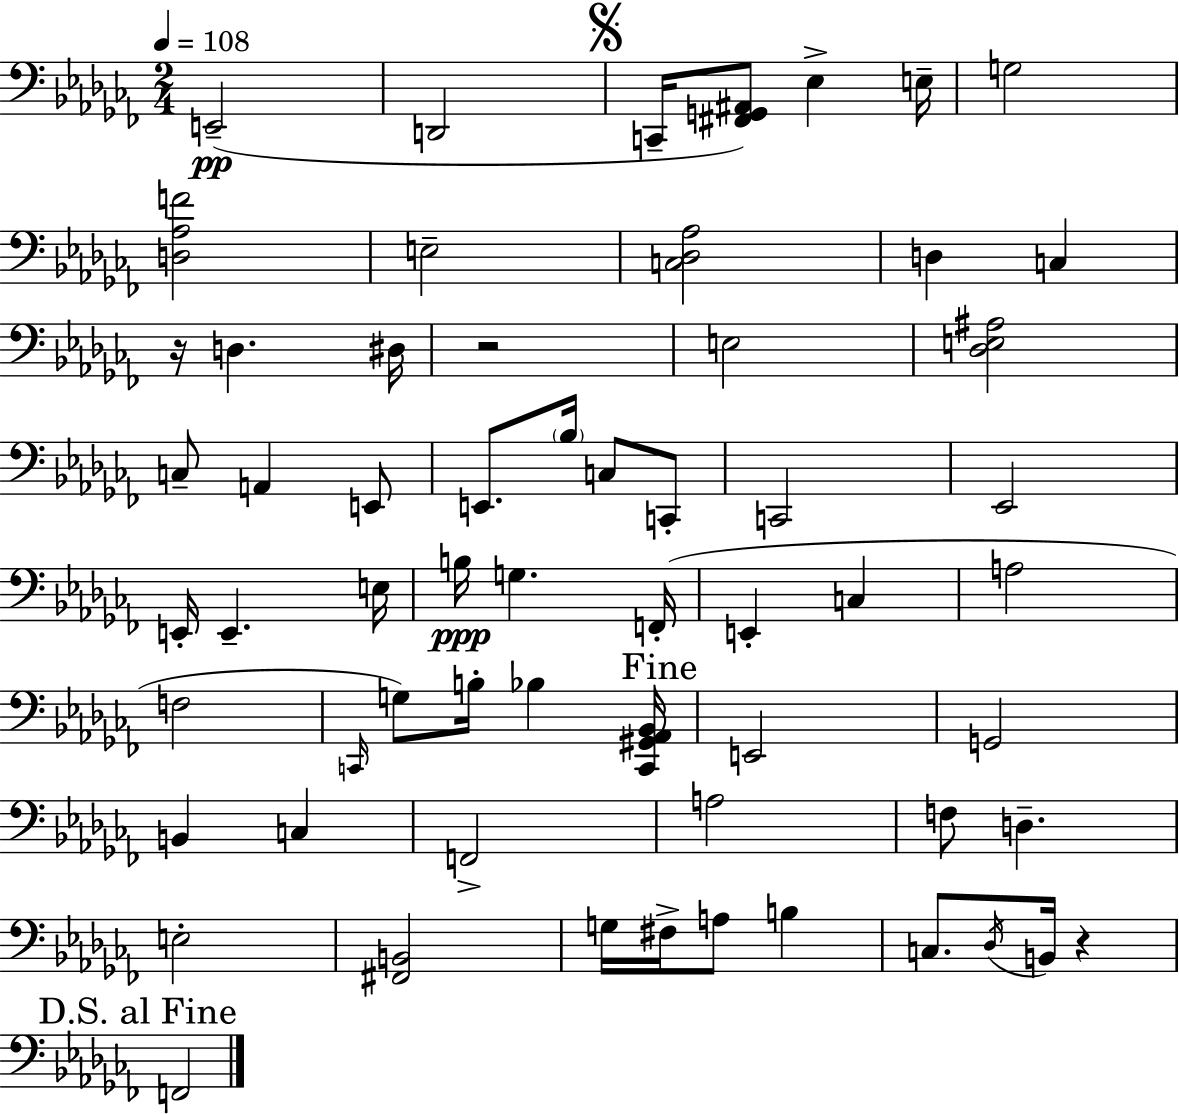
{
  \clef bass
  \numericTimeSignature
  \time 2/4
  \key aes \minor
  \tempo 4 = 108
  e,2--(\pp | d,2 | \mark \markup { \musicglyph "scripts.segno" } c,16-- <fis, g, ais,>8) ees4-> e16-- | g2 | \break <d aes f'>2 | e2-- | <c des aes>2 | d4 c4 | \break r16 d4. dis16 | r2 | e2 | <des e ais>2 | \break c8-- a,4 e,8 | e,8. \parenthesize bes16 c8 c,8-. | c,2 | ees,2 | \break e,16-. e,4.-- e16 | b16\ppp g4. f,16-.( | e,4-. c4 | a2 | \break f2 | \grace { c,16 }) g8 b16-. bes4 <c, gis, aes, bes,>16 | \once \override Score.RehearsalMark.break-visibility = #begin-of-line-invisible \once \override Score.RehearsalMark.self-alignment-X = #RIGHT \mark "Fine" e,2 | g,2 | \break b,4 c4 | f,2-> | a2 | f8 d4.-- | \break e2-. | <fis, b,>2 | g16 fis16-> a8 b4 | c8. \acciaccatura { des16 } b,16 r4 | \break f,2 | \once \override Score.RehearsalMark.break-visibility = #begin-of-line-invisible \once \override Score.RehearsalMark.self-alignment-X = #RIGHT \mark "D.S. al Fine" \bar "|."
}